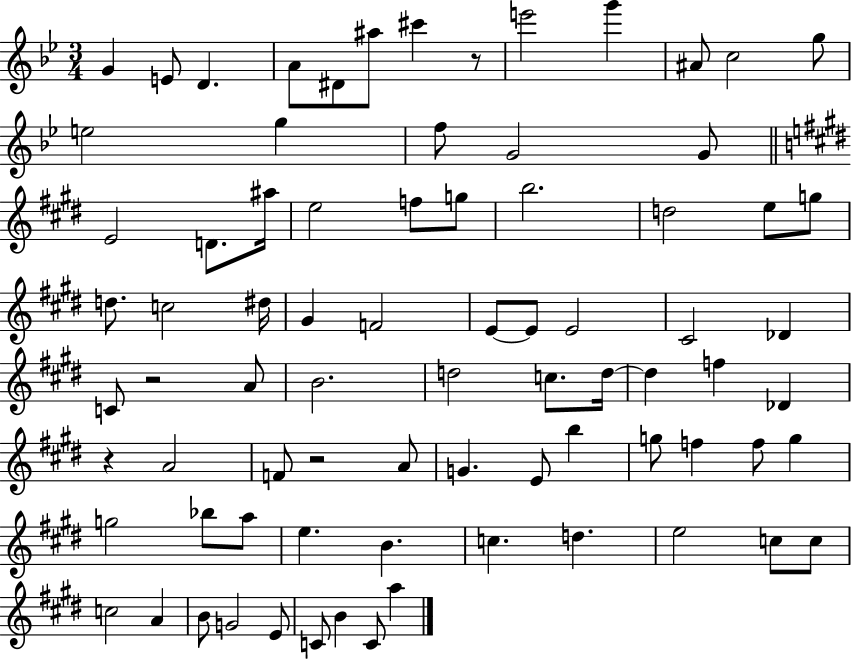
{
  \clef treble
  \numericTimeSignature
  \time 3/4
  \key bes \major
  g'4 e'8 d'4. | a'8 dis'8 ais''8 cis'''4 r8 | e'''2 g'''4 | ais'8 c''2 g''8 | \break e''2 g''4 | f''8 g'2 g'8 | \bar "||" \break \key e \major e'2 d'8. ais''16 | e''2 f''8 g''8 | b''2. | d''2 e''8 g''8 | \break d''8. c''2 dis''16 | gis'4 f'2 | e'8~ e'8 e'2 | cis'2 des'4 | \break c'8 r2 a'8 | b'2. | d''2 c''8. d''16~ | d''4 f''4 des'4 | \break r4 a'2 | f'8 r2 a'8 | g'4. e'8 b''4 | g''8 f''4 f''8 g''4 | \break g''2 bes''8 a''8 | e''4. b'4. | c''4. d''4. | e''2 c''8 c''8 | \break c''2 a'4 | b'8 g'2 e'8 | c'8 b'4 c'8 a''4 | \bar "|."
}